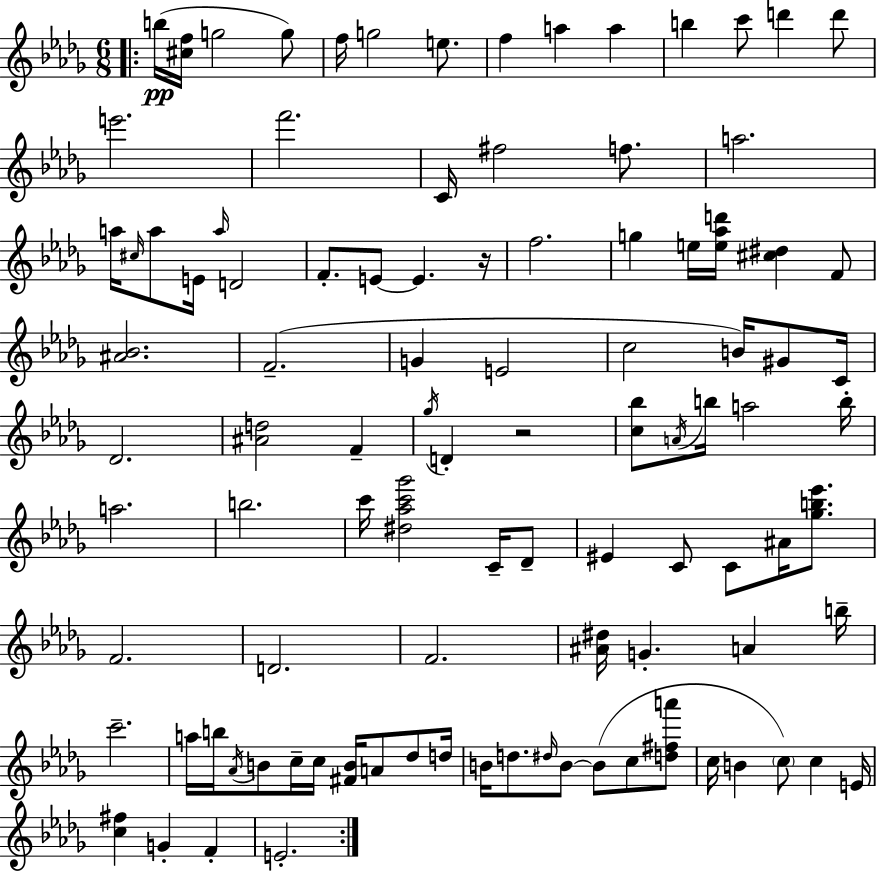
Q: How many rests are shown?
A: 2